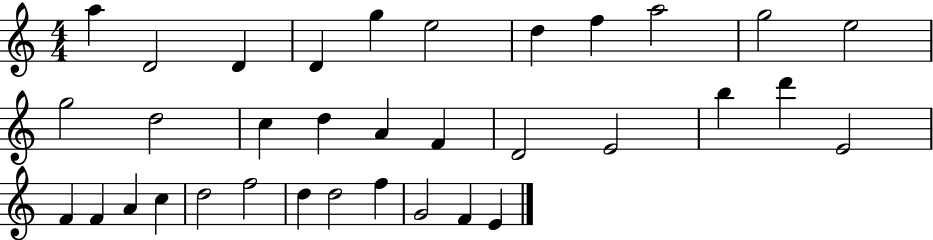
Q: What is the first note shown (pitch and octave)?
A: A5